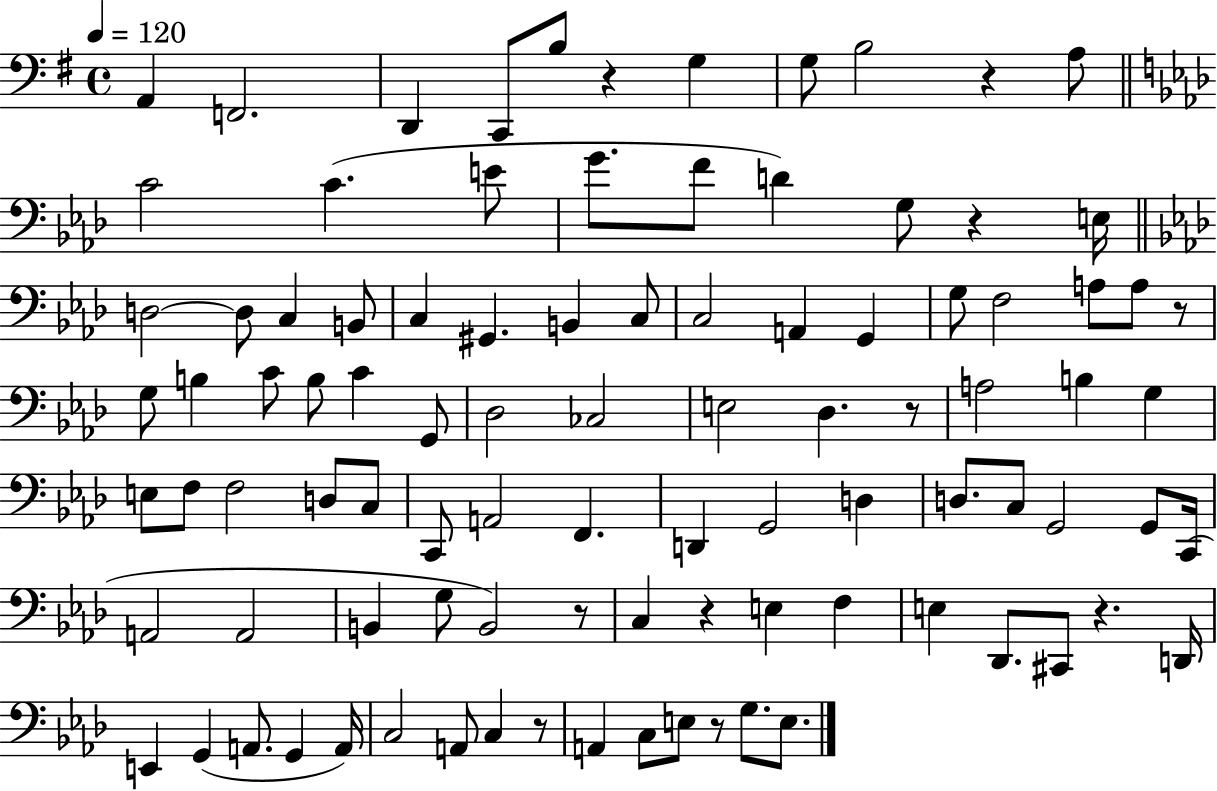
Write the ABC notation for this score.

X:1
T:
M:C
L:1/8
Q:1/4=120
K:G clef=bass
A,,2 =F,,6 | D,,2 C,, B, z2 G,2 | G, B,4 z2 A, ||
K:Ab clef=bass
C4 (C3 =E | G3/2 F =D2) G, z2 =E,/2 ||
K:Ab clef=bass
=D,4- =D, C,2 =B,, | C,2 ^G,,3 =B,,2 C, | C,4 =A,,2 G,,2 | G, F,4 =A, =A, z |
G, =B,2 C =B, C2 G,, | D,4 _C,4 | =E,4 D,3 z | =A,4 =B,2 G,2 |
=E, F, F,4 =D, C, | C,, =A,,4 F,,3 | =D,,2 G,,4 =D,2 | =D,3/2 C, G,,4 G,, (C,,/2 |
=A,,4 =A,,4 | =B,,2 G, =B,,4) z | C,2 z2 =E,2 F,2 | =E,2 D,,3/2 ^C,, z3 =D,,/2 |
=E,,2 (G,,2 =A,,3/2 G,,2 =A,,/2) | C,4 =A,, C,2 z | =A,,2 C, =E, z G,3/2 =E,3/2 |]